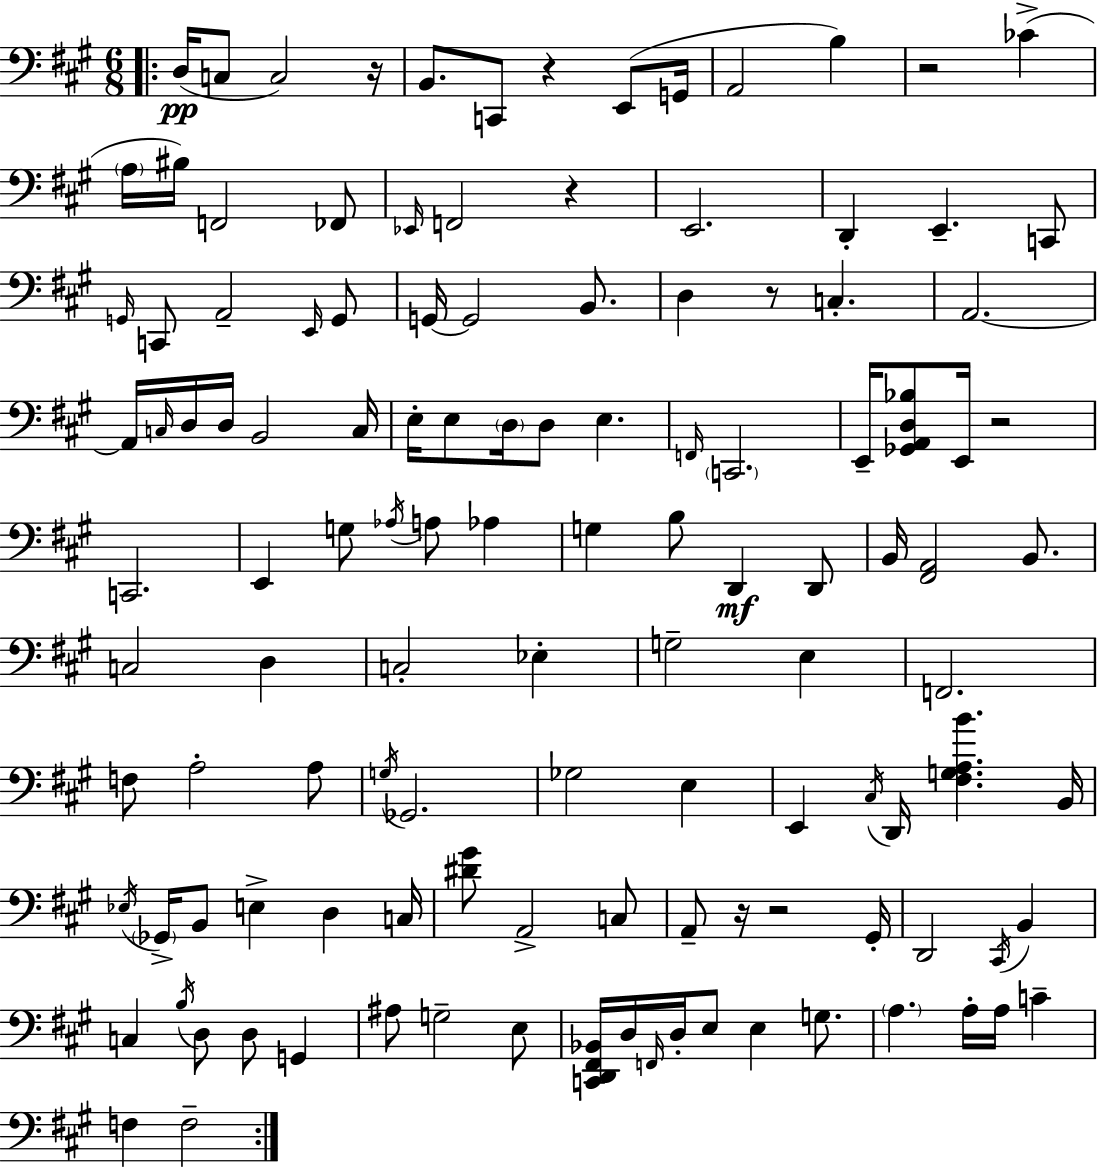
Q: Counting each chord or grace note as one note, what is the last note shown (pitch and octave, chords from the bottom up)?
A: F3